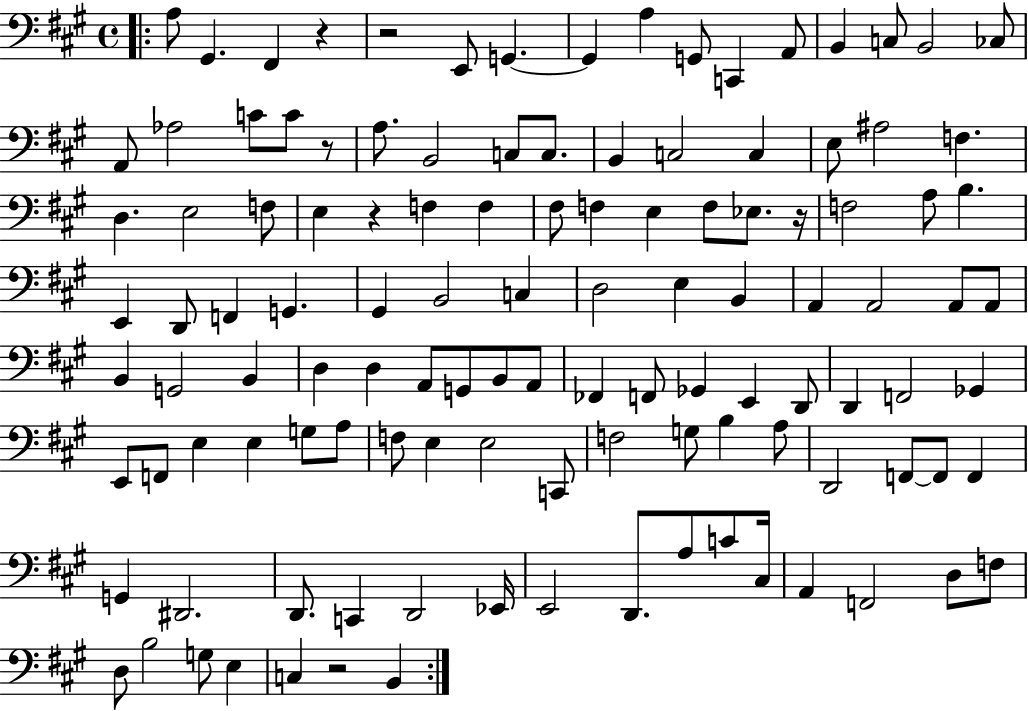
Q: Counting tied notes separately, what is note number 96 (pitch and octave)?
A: D2